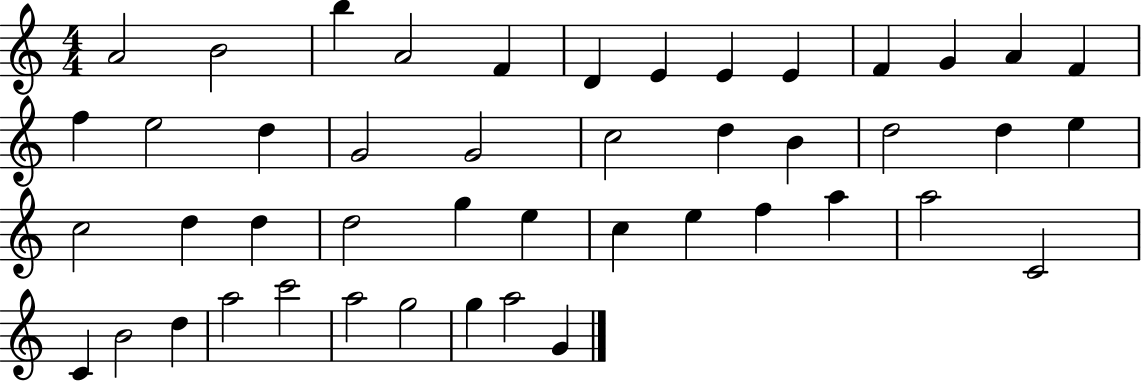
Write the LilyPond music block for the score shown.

{
  \clef treble
  \numericTimeSignature
  \time 4/4
  \key c \major
  a'2 b'2 | b''4 a'2 f'4 | d'4 e'4 e'4 e'4 | f'4 g'4 a'4 f'4 | \break f''4 e''2 d''4 | g'2 g'2 | c''2 d''4 b'4 | d''2 d''4 e''4 | \break c''2 d''4 d''4 | d''2 g''4 e''4 | c''4 e''4 f''4 a''4 | a''2 c'2 | \break c'4 b'2 d''4 | a''2 c'''2 | a''2 g''2 | g''4 a''2 g'4 | \break \bar "|."
}